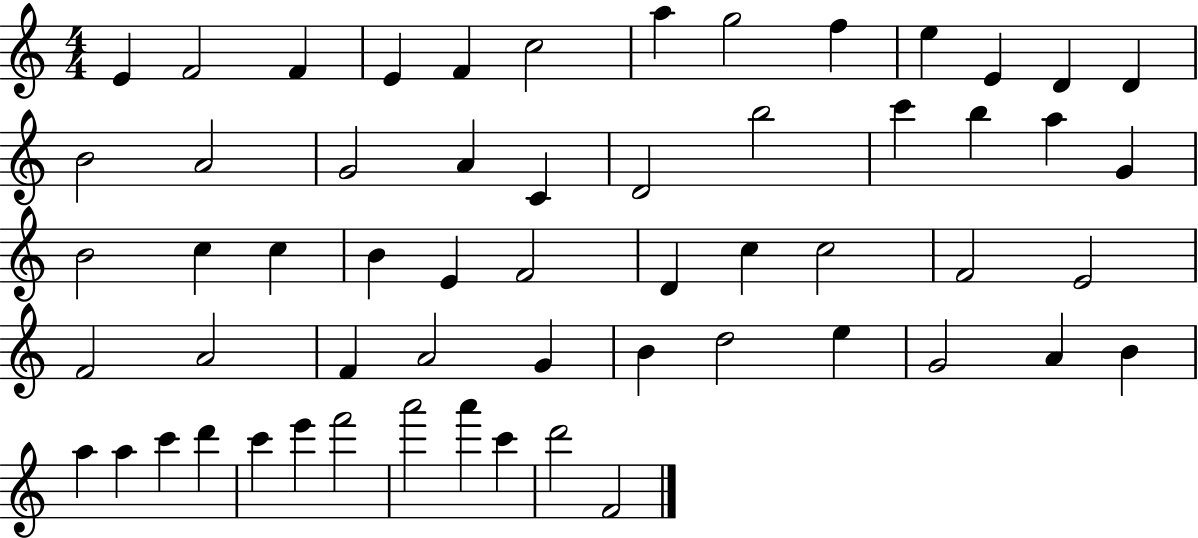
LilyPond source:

{
  \clef treble
  \numericTimeSignature
  \time 4/4
  \key c \major
  e'4 f'2 f'4 | e'4 f'4 c''2 | a''4 g''2 f''4 | e''4 e'4 d'4 d'4 | \break b'2 a'2 | g'2 a'4 c'4 | d'2 b''2 | c'''4 b''4 a''4 g'4 | \break b'2 c''4 c''4 | b'4 e'4 f'2 | d'4 c''4 c''2 | f'2 e'2 | \break f'2 a'2 | f'4 a'2 g'4 | b'4 d''2 e''4 | g'2 a'4 b'4 | \break a''4 a''4 c'''4 d'''4 | c'''4 e'''4 f'''2 | a'''2 a'''4 c'''4 | d'''2 f'2 | \break \bar "|."
}